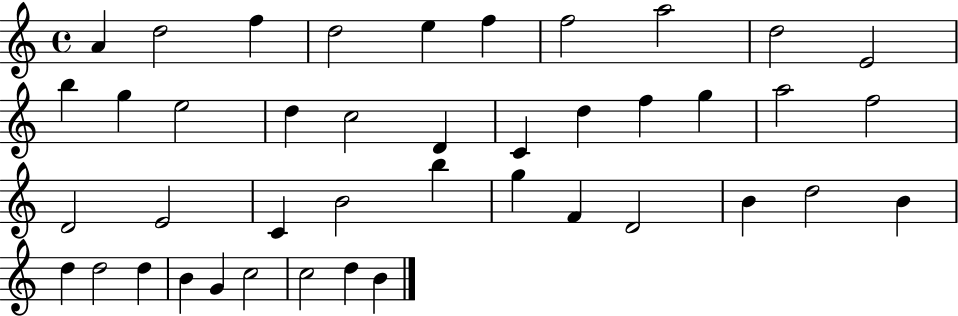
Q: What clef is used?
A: treble